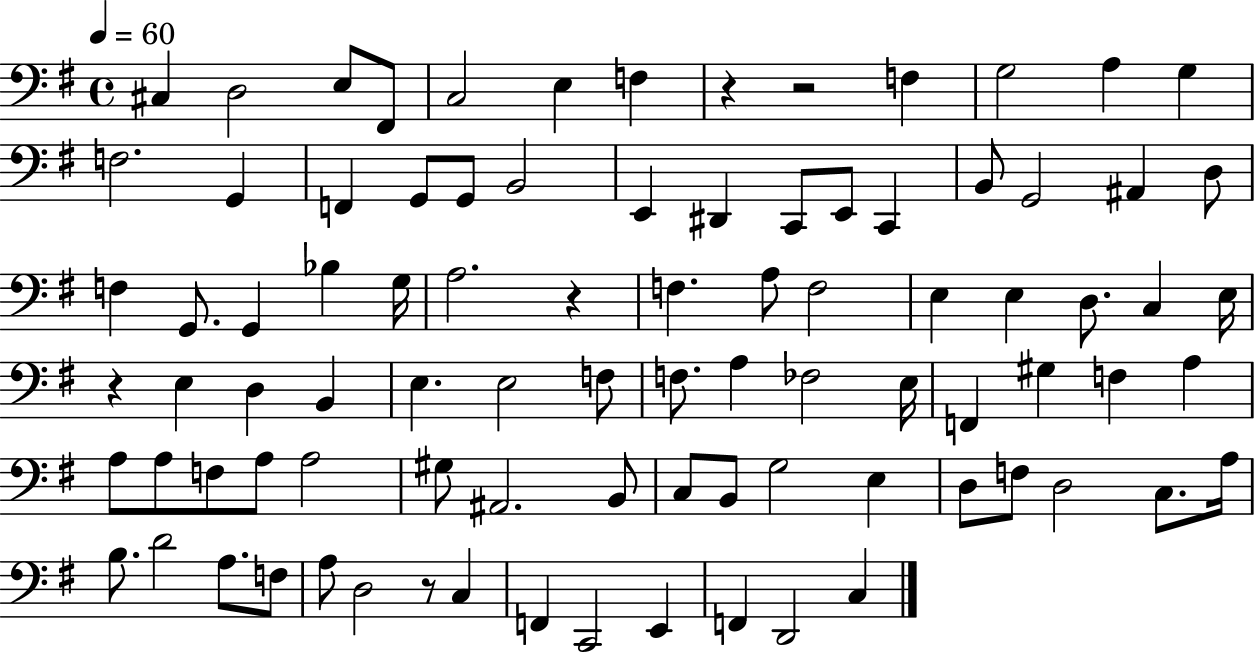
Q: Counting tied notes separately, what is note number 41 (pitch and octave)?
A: E3